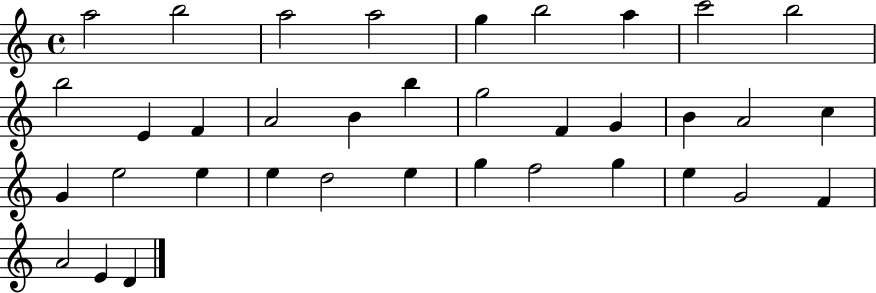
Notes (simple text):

A5/h B5/h A5/h A5/h G5/q B5/h A5/q C6/h B5/h B5/h E4/q F4/q A4/h B4/q B5/q G5/h F4/q G4/q B4/q A4/h C5/q G4/q E5/h E5/q E5/q D5/h E5/q G5/q F5/h G5/q E5/q G4/h F4/q A4/h E4/q D4/q